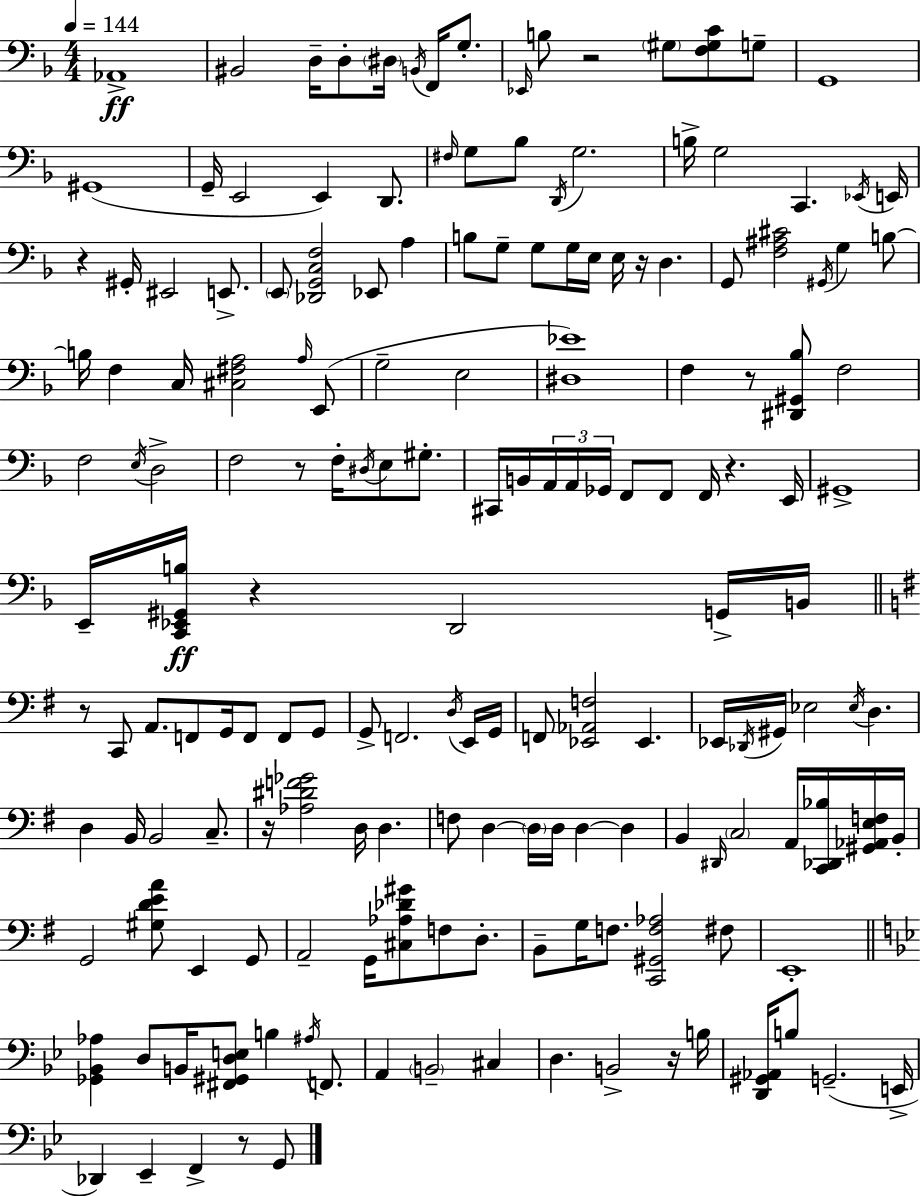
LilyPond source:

{
  \clef bass
  \numericTimeSignature
  \time 4/4
  \key f \major
  \tempo 4 = 144
  aes,1->\ff | bis,2 d16-- d8-. \parenthesize dis16 \acciaccatura { b,16 } f,16 g8.-. | \grace { ees,16 } b8 r2 \parenthesize gis8 <f gis c'>8 g8-- | g,1 | \break gis,1( | g,16-- e,2 e,4) d,8. | \grace { fis16 } g8 bes8 \acciaccatura { d,16 } g2. | b16-> g2 c,4. \acciaccatura { ees,16 } e,16 | \break r4 gis,16-. eis,2 e,8.-> | \parenthesize e,8 <des, g, c f>2 ees,8 a4 | b8 g8-- g8 g16 e16 e16 r16 d4. | g,8 <f ais cis'>2 \acciaccatura { gis,16 } g4 b8~ | \break b16 f4 c16 <cis fis a>2 \grace { a16 } e,8( | g2-- e2 | <dis ees'>1) | f4 r8 <dis, gis, bes>8 f2 | \break f2 \acciaccatura { e16 } d2-> | f2 r8 f16-. \acciaccatura { dis16 } e8 gis8.-. | cis,16 b,16 \tuplet 3/2 { a,16 a,16 ges,16 } f,8 f,8 f,16 r4. e,16 | gis,1-> | \break e,16-- <c, ees, gis, b>16\ff r4 d,2 g,16-> b,16 | \bar "||" \break \key g \major r8 c,8 a,8. f,8 g,16 f,8 f,8 g,8 | g,8-> f,2. \acciaccatura { d16 } e,16 g,16 | f,8 <ees, aes, f>2 ees,4. | ees,16 \acciaccatura { des,16 } gis,16 ees2 \acciaccatura { ees16 } d4. | \break d4 b,16 b,2 c8.-- | r16 <aes dis' f' ges'>2 d16 d4. | f8 d4~ \parenthesize d16 d16 d4~ d4 | b,4 \grace { dis,16 } \parenthesize c2 a,16 <c, des, bes>16 <gis, aes, e f>16 b,16-. | \break g,2 <gis d' e' a'>8 e,4 g,8 | a,2-- g,16 <cis aes des' gis'>8 f8 d8.-. | b,8-- g16 f8. <c, gis, f aes>2 fis8 | e,1-. | \break \bar "||" \break \key g \minor <ges, bes, aes>4 d8 b,16 <fis, gis, d e>8 b4 \acciaccatura { ais16 } f,8. | a,4 \parenthesize b,2-- cis4 | d4. b,2-> r16 b16 | <d, gis, aes,>16 b8 g,2.--( e,16-> | \break des,4) ees,4-- f,4-> r8 g,8 | \bar "|."
}